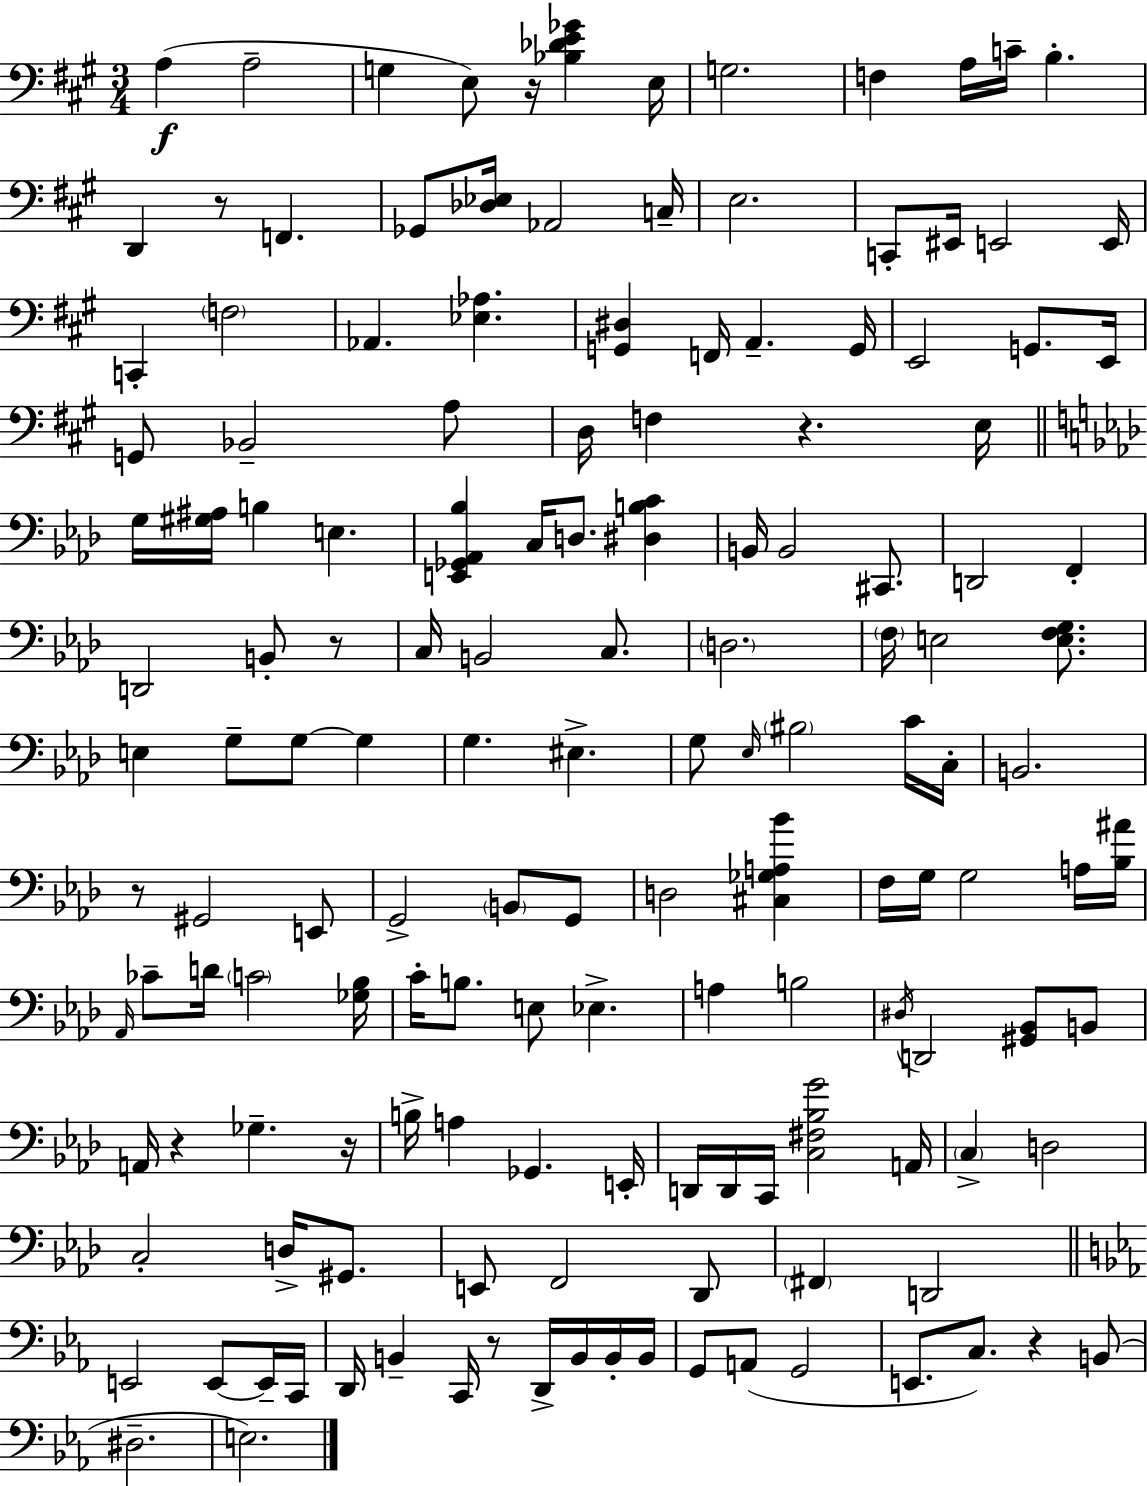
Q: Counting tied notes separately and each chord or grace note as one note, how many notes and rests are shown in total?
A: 149